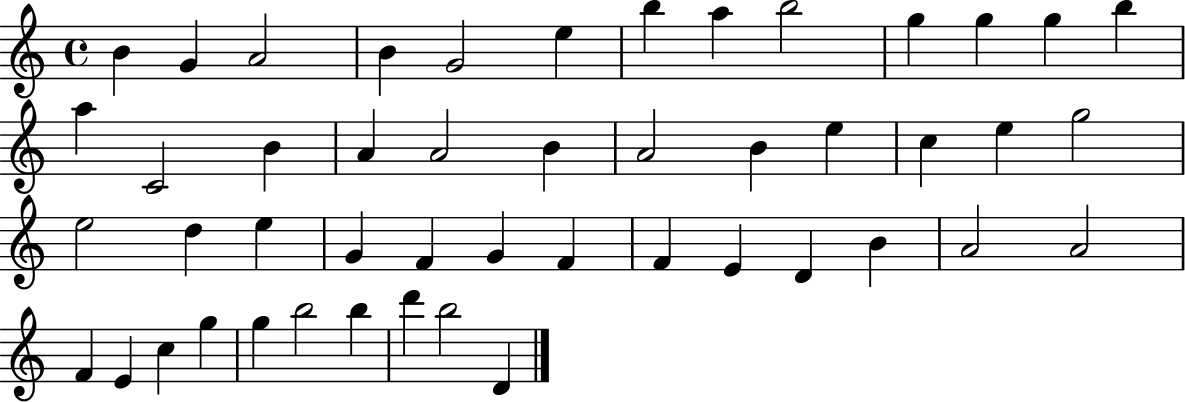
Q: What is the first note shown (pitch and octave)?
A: B4